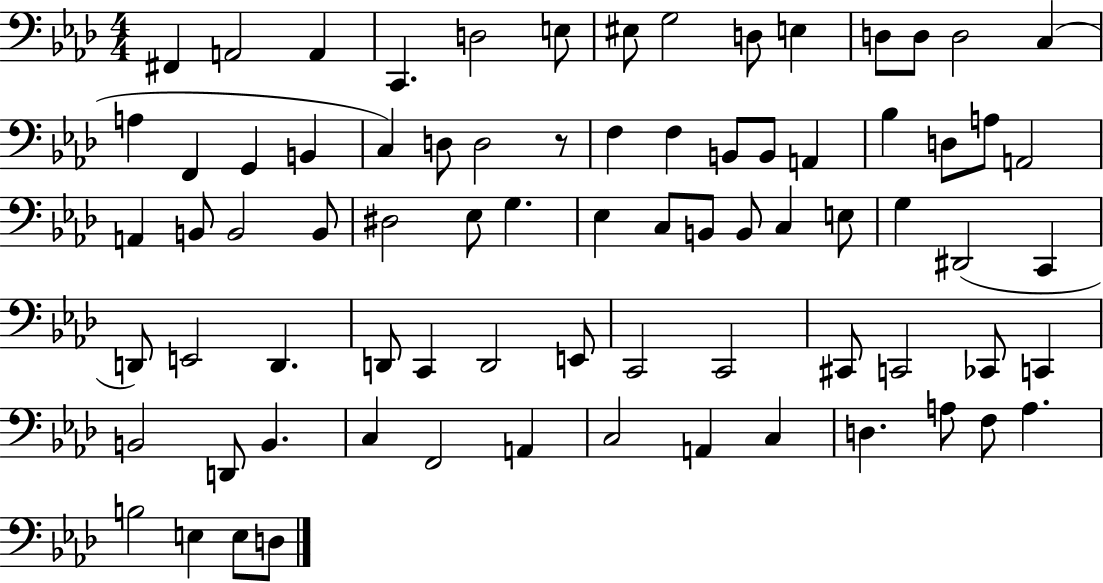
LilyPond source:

{
  \clef bass
  \numericTimeSignature
  \time 4/4
  \key aes \major
  fis,4 a,2 a,4 | c,4. d2 e8 | eis8 g2 d8 e4 | d8 d8 d2 c4( | \break a4 f,4 g,4 b,4 | c4) d8 d2 r8 | f4 f4 b,8 b,8 a,4 | bes4 d8 a8 a,2 | \break a,4 b,8 b,2 b,8 | dis2 ees8 g4. | ees4 c8 b,8 b,8 c4 e8 | g4 dis,2( c,4 | \break d,8) e,2 d,4. | d,8 c,4 d,2 e,8 | c,2 c,2 | cis,8 c,2 ces,8 c,4 | \break b,2 d,8 b,4. | c4 f,2 a,4 | c2 a,4 c4 | d4. a8 f8 a4. | \break b2 e4 e8 d8 | \bar "|."
}